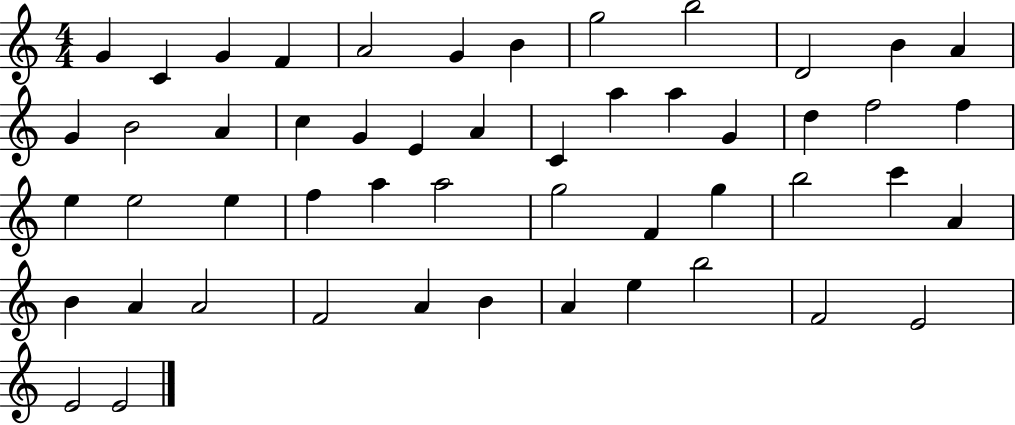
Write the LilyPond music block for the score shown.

{
  \clef treble
  \numericTimeSignature
  \time 4/4
  \key c \major
  g'4 c'4 g'4 f'4 | a'2 g'4 b'4 | g''2 b''2 | d'2 b'4 a'4 | \break g'4 b'2 a'4 | c''4 g'4 e'4 a'4 | c'4 a''4 a''4 g'4 | d''4 f''2 f''4 | \break e''4 e''2 e''4 | f''4 a''4 a''2 | g''2 f'4 g''4 | b''2 c'''4 a'4 | \break b'4 a'4 a'2 | f'2 a'4 b'4 | a'4 e''4 b''2 | f'2 e'2 | \break e'2 e'2 | \bar "|."
}